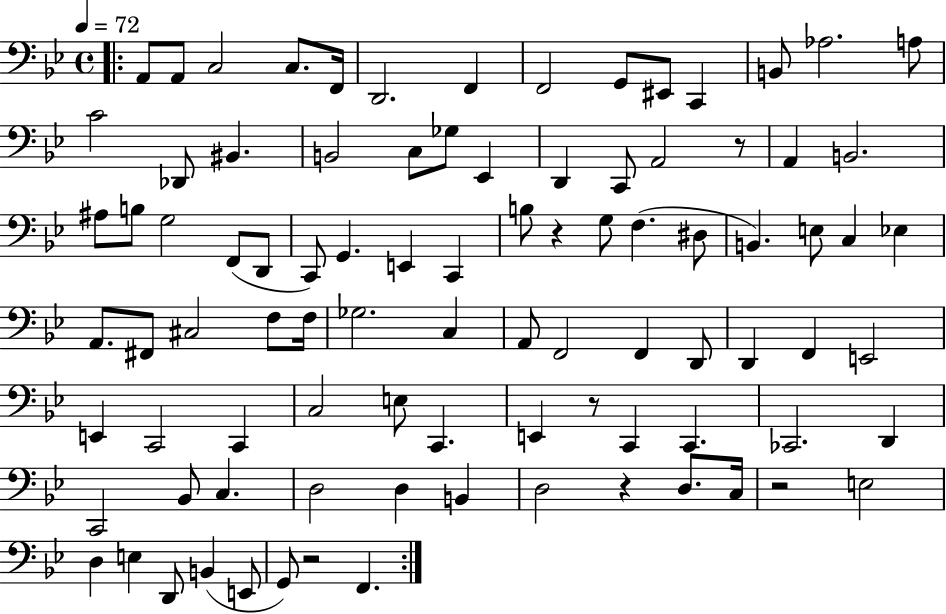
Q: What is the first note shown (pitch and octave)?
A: A2